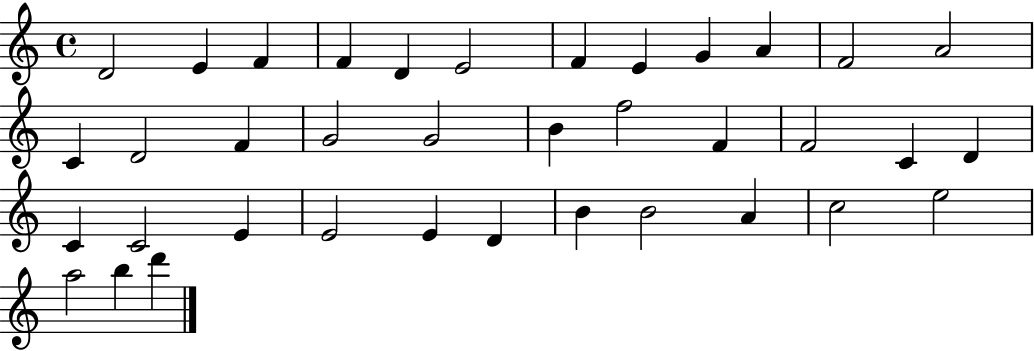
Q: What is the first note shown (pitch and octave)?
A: D4